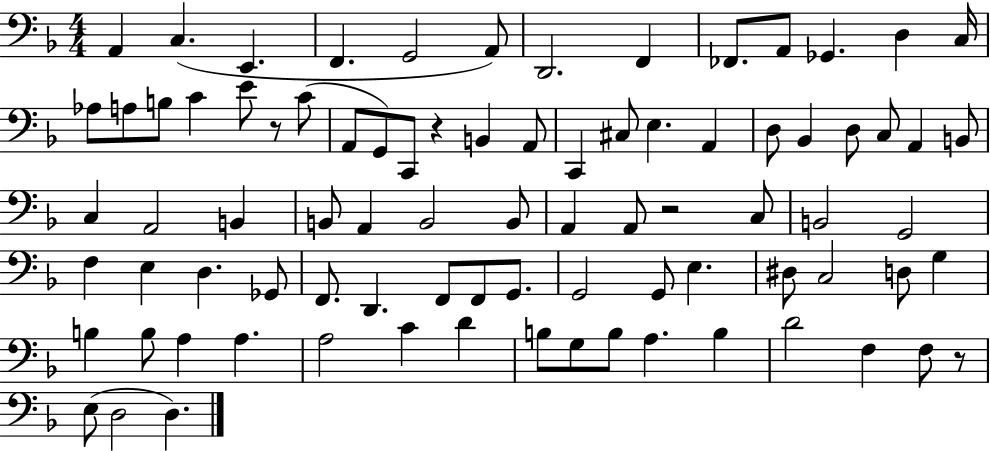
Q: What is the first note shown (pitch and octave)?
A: A2